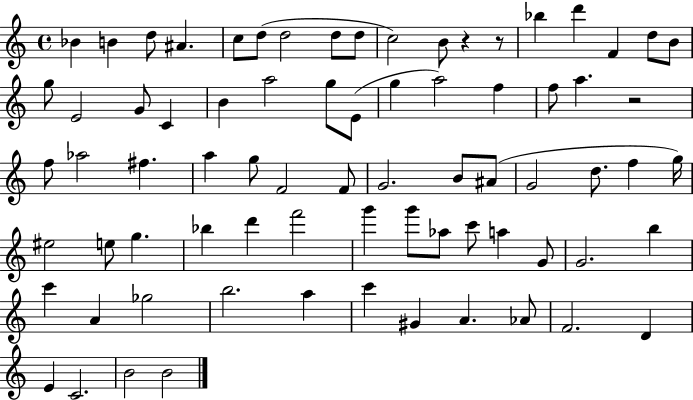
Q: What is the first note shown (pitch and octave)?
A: Bb4